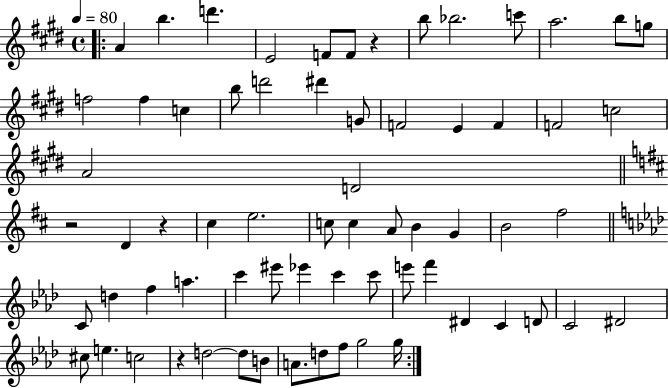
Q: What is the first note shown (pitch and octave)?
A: A4